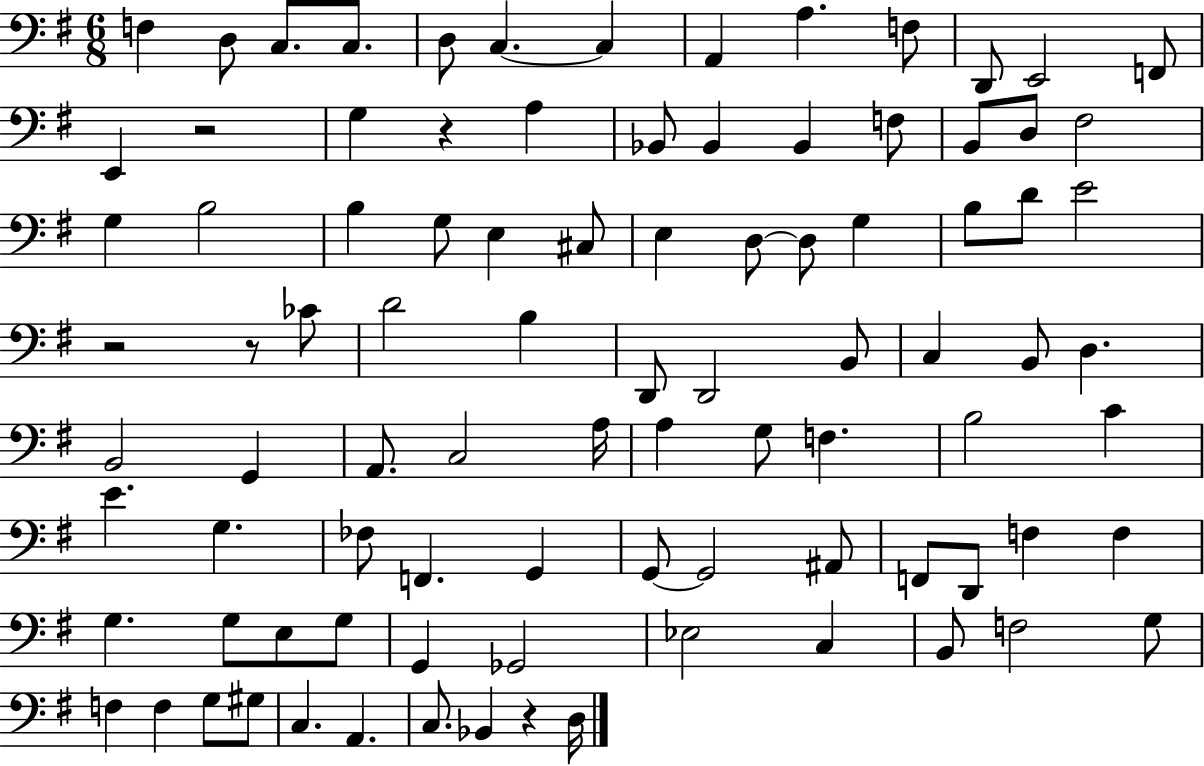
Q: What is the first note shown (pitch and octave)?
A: F3